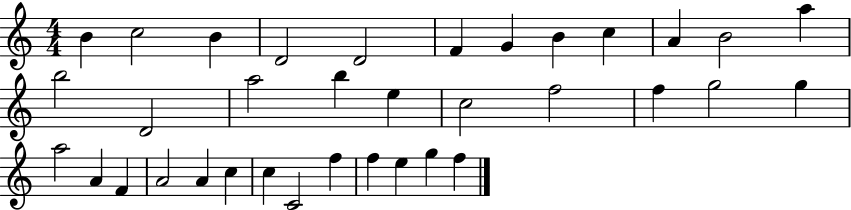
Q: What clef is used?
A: treble